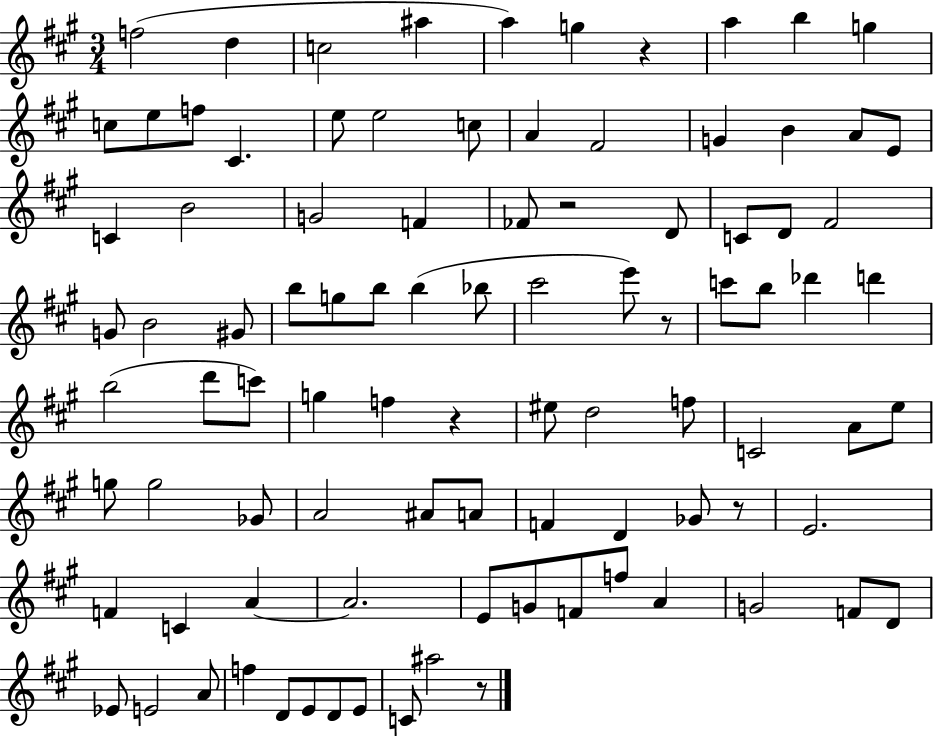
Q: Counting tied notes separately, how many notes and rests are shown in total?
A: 94